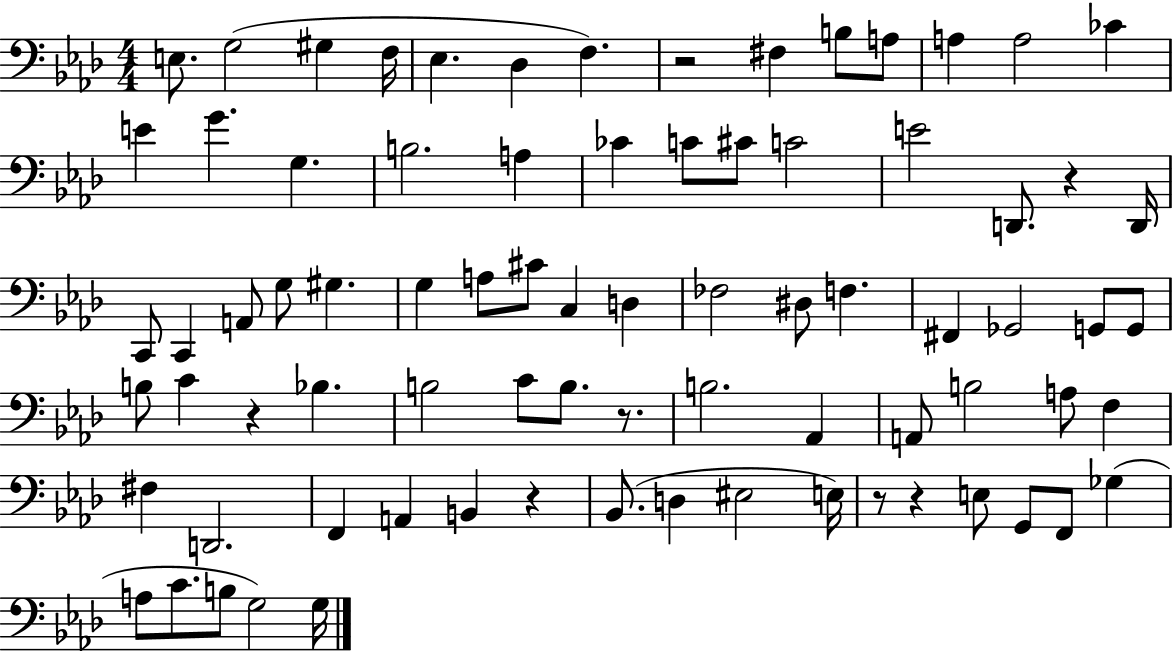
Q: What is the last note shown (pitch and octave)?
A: G3